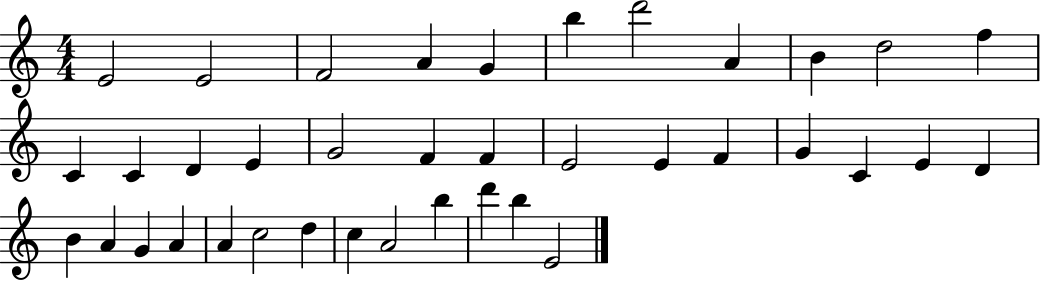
{
  \clef treble
  \numericTimeSignature
  \time 4/4
  \key c \major
  e'2 e'2 | f'2 a'4 g'4 | b''4 d'''2 a'4 | b'4 d''2 f''4 | \break c'4 c'4 d'4 e'4 | g'2 f'4 f'4 | e'2 e'4 f'4 | g'4 c'4 e'4 d'4 | \break b'4 a'4 g'4 a'4 | a'4 c''2 d''4 | c''4 a'2 b''4 | d'''4 b''4 e'2 | \break \bar "|."
}